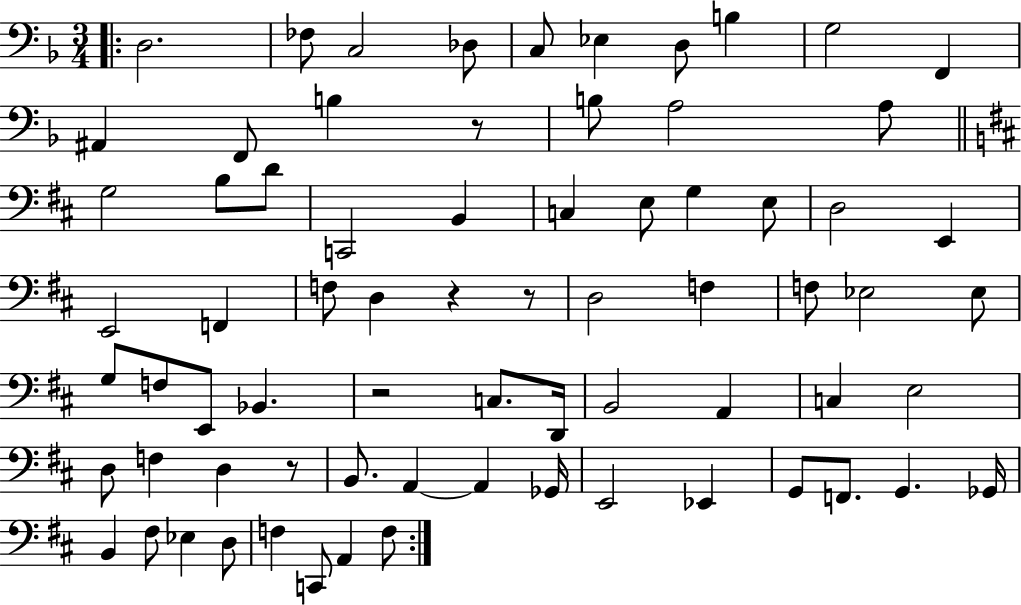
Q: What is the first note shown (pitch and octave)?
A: D3